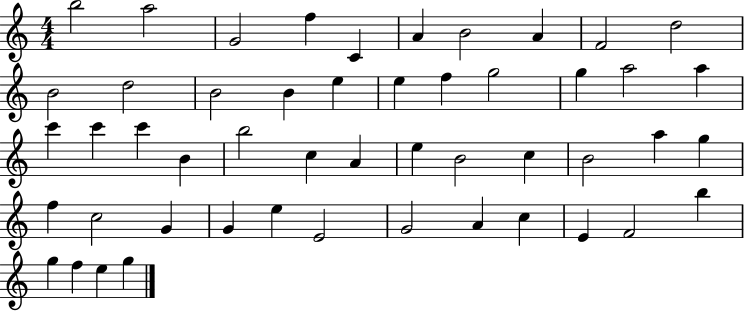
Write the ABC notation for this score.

X:1
T:
M:4/4
L:1/8
K:C
b4 a4 | G4 f2 C2 | A2 B4 A2 | F4 d4 |
B4 d4 | B4 B2 e2 | e2 f2 g4 | g2 a4 a2 |
c'2 c'2 c'2 B2 | b4 c2 A2 | e2 B4 c2 | B4 a2 g2 |
f2 c4 G2 | G2 e2 E4 | G4 A2 c2 | E2 F4 b2 |
g2 f2 e2 g2 |]